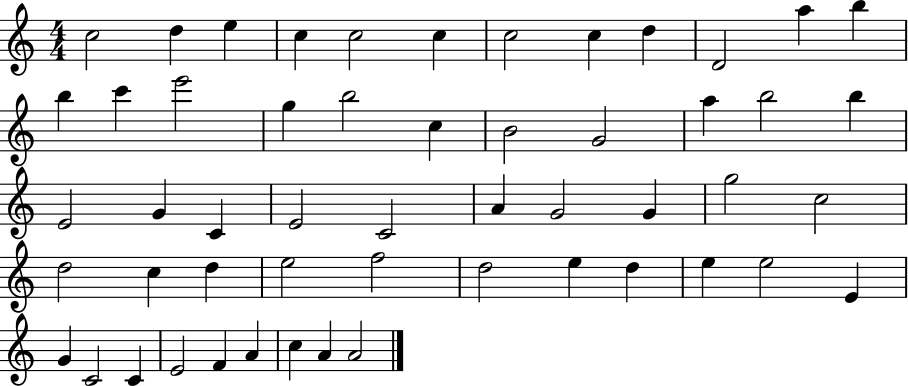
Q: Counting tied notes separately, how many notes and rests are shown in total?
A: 53